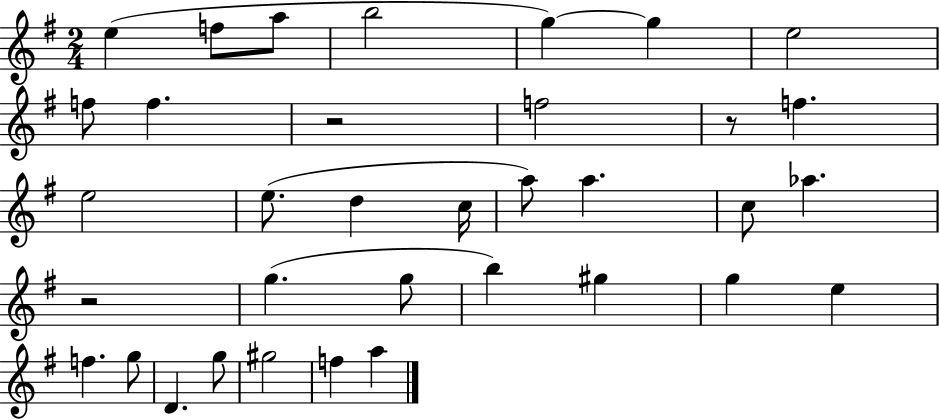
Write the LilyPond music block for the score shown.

{
  \clef treble
  \numericTimeSignature
  \time 2/4
  \key g \major
  e''4( f''8 a''8 | b''2 | g''4~) g''4 | e''2 | \break f''8 f''4. | r2 | f''2 | r8 f''4. | \break e''2 | e''8.( d''4 c''16 | a''8) a''4. | c''8 aes''4. | \break r2 | g''4.( g''8 | b''4) gis''4 | g''4 e''4 | \break f''4. g''8 | d'4. g''8 | gis''2 | f''4 a''4 | \break \bar "|."
}